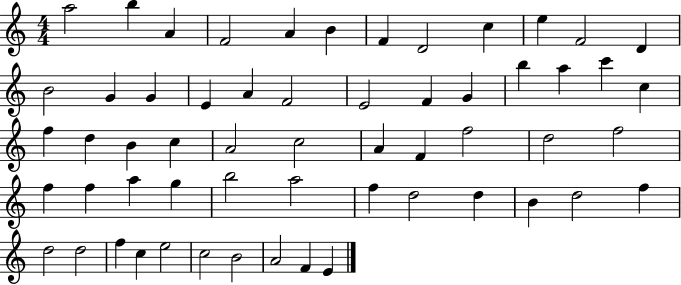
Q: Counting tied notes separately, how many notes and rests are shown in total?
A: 58